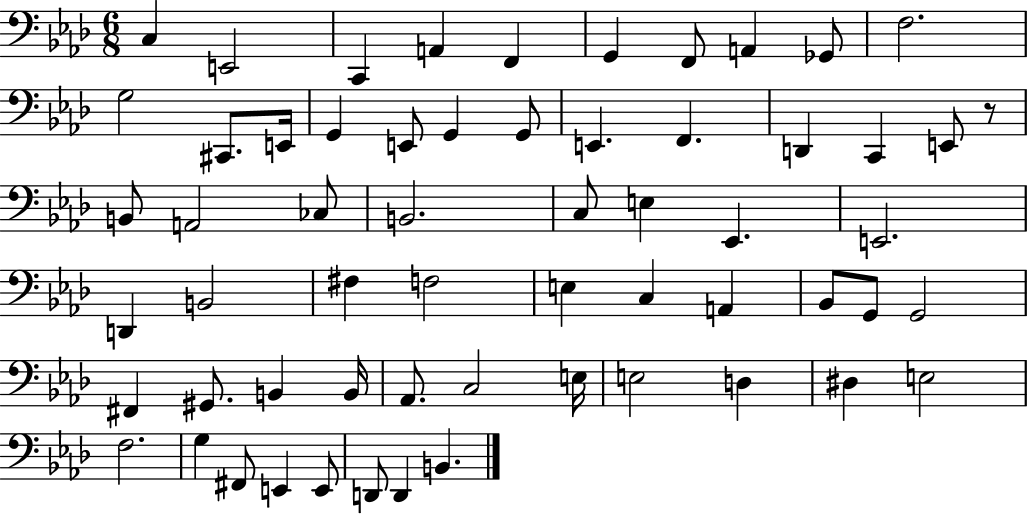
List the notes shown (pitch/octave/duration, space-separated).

C3/q E2/h C2/q A2/q F2/q G2/q F2/e A2/q Gb2/e F3/h. G3/h C#2/e. E2/s G2/q E2/e G2/q G2/e E2/q. F2/q. D2/q C2/q E2/e R/e B2/e A2/h Cb3/e B2/h. C3/e E3/q Eb2/q. E2/h. D2/q B2/h F#3/q F3/h E3/q C3/q A2/q Bb2/e G2/e G2/h F#2/q G#2/e. B2/q B2/s Ab2/e. C3/h E3/s E3/h D3/q D#3/q E3/h F3/h. G3/q F#2/e E2/q E2/e D2/e D2/q B2/q.